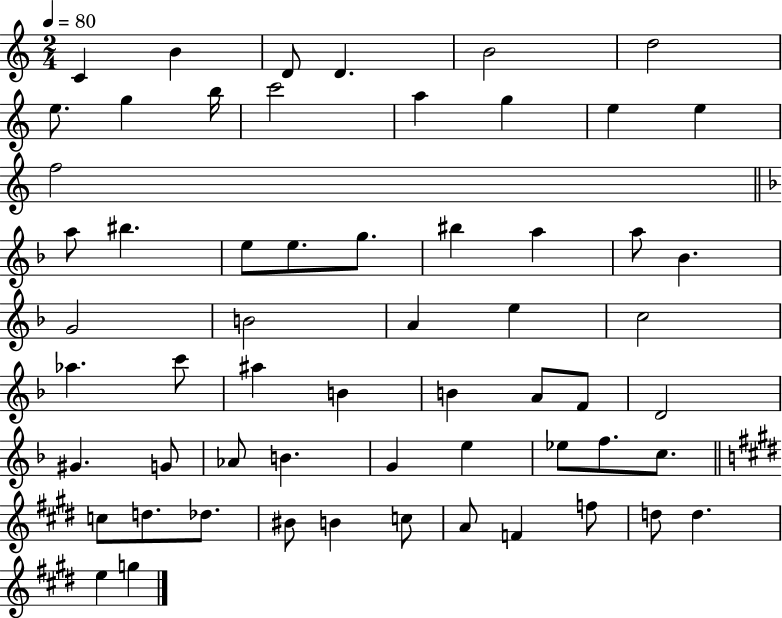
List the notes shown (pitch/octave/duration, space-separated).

C4/q B4/q D4/e D4/q. B4/h D5/h E5/e. G5/q B5/s C6/h A5/q G5/q E5/q E5/q F5/h A5/e B#5/q. E5/e E5/e. G5/e. B#5/q A5/q A5/e Bb4/q. G4/h B4/h A4/q E5/q C5/h Ab5/q. C6/e A#5/q B4/q B4/q A4/e F4/e D4/h G#4/q. G4/e Ab4/e B4/q. G4/q E5/q Eb5/e F5/e. C5/e. C5/e D5/e. Db5/e. B#4/e B4/q C5/e A4/e F4/q F5/e D5/e D5/q. E5/q G5/q